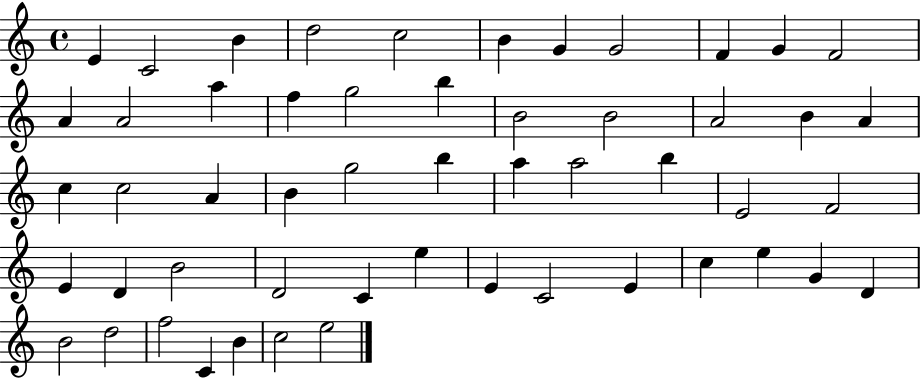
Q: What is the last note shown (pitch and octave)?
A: E5